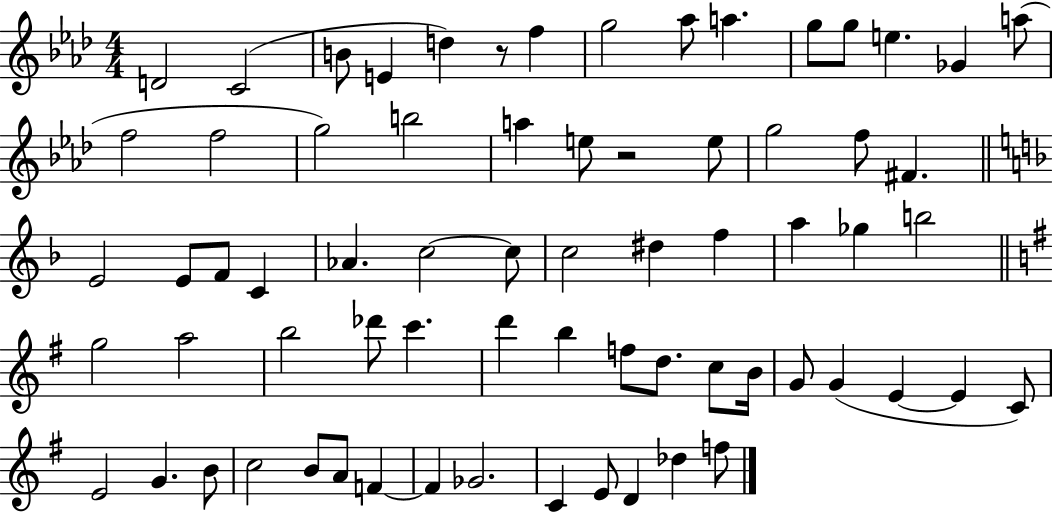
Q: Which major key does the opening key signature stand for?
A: Ab major